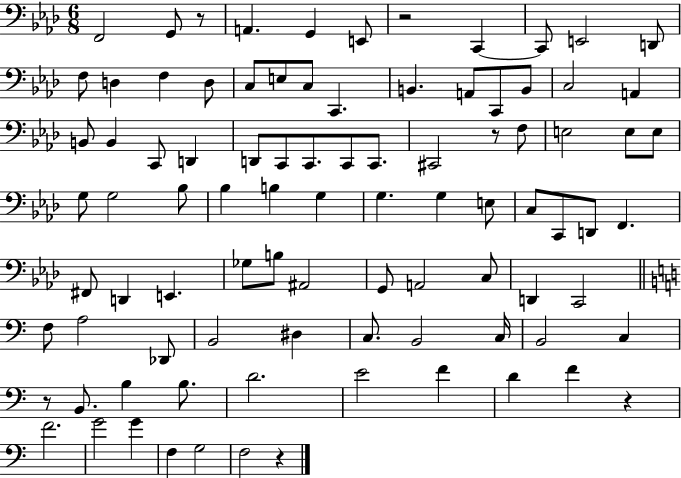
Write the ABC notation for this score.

X:1
T:
M:6/8
L:1/8
K:Ab clef=bass
F,,4 G,, z | =A,,3 G,,2 =E,, | z4 C,,2- | C,, =E,,4 =D,, |
F, =D,2 F,2 =D, | C, =E, C, C,,3 | =B,,3 =A,, C,, =B,, | C,4 =A,,2 |
=B,, =B,,2 C,, =D,,2 | =D,, C,, C,,3/2 C,, C,,3/2 | ^C,,4 z F, | =E,4 =E, =E, |
G, G,4 B, | B,2 =B,2 G,2 | G,3 G,2 =E, | C, C,, =D,, F,,3 |
^F,, =D,,2 =E,,3 | _G, =B, ^A,,4 | G,, =A,,4 C, | =D,,2 C,,4 ||
K:C clef=bass
F, A,4 _D,, | B,,4 ^D,2 | C,3/2 B,,4 C,/2 | B,,4 C,2 |
z B,,3/2 B,2 B,3/2 | D6 | E4 F2 | D2 F2 z2 |
F6 | G4 G2 | F,2 G,4 | F,4 z2 |]